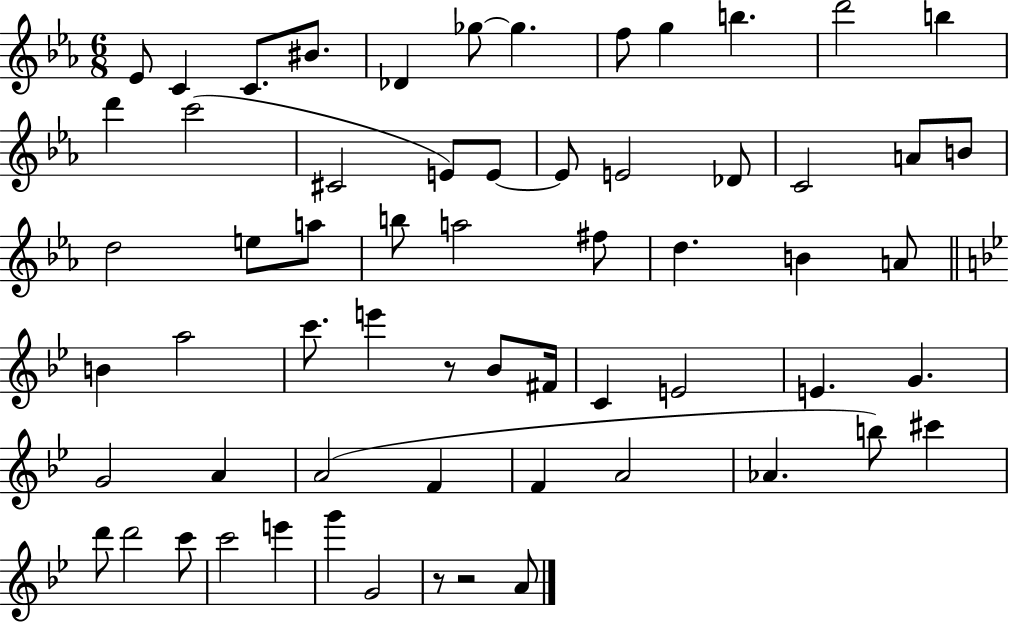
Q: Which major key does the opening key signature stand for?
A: Eb major